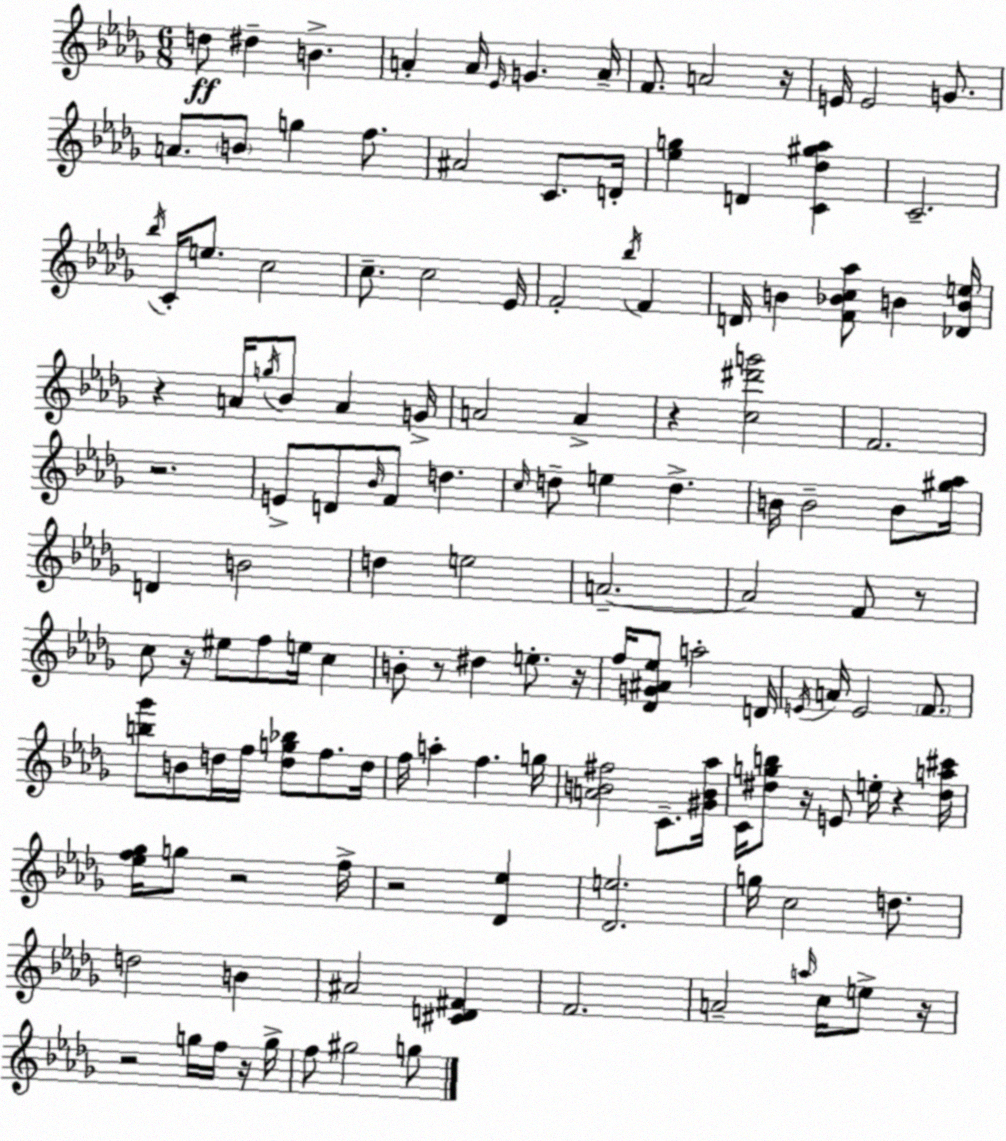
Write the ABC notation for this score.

X:1
T:
M:6/8
L:1/8
K:Bbm
!ff!=d !tenuto!^d2 !accent!=B3 | .=A2 =A/2 {E/2} =G3 !tenuto!=A/2 | F3/2 =A4 z/2 | =E/2 =E4 =G3/2 |
=A3/2 =B =g2 f3/2 | ^A4 C3/2 .=D/2 | [e=g]2 =D2 [C_d^ga]2 | !tenuto!C6 |
{/b/2} .C/2 =e3/2 c4 | !tenuto!c3/2 c4 E/2 | .F4 {/b/2} F2 | =D/2 =B2 [F_Bca] =B2 [_D=B=e]/2 |
z2 =A/2 {/=g/2} B =A2 !accent!=G/2 | =A4 !accent!=A2 | z2 [c^d'=g']4 | F6 |
z6 | !accent!=E =D {B/2} F =d3 | {c/2} !tenuto!=d =e2 !accent!=d3 | =B/2 !tenuto!=B4 =B [^ga]/2 |
=D2 =B4 | =d2 =e4 | !tenuto!=A6- | =A4 F z |
c z/2 ^e f =e/2 c2 | .=B z ^d2 .=e3/2 z/2 | f/2 [D=G^Ae] .=a4 =D/2 | {/=E/2} =A/2 =E4 F3/2 |
[=bg'] =B =d/2 f/2 [=d=g_b] f3/2 =d/2 | f/2 .=a2 f3 =g/2 | [=A=B^f]4 !tenuto!C3/2 [^G=B_a]/2 | C/2 [^d=g=b] z/2 =E .=e/2 z2 [^d=a^c']/2 |
[efg]/2 =g z4 !accent!f/2 | z4 [De]2 | [D=e]6 | =g/2 c4 =d3/2 |
=d4 =B2 | ^A4 [^C=D^F]2 | F6 | !tenuto!=A4 {=a/2} c/2 !accent!=e z/2 |
z4 =g/2 f/2 z/2 !accent!=g/2 | f ^g4 =g |]